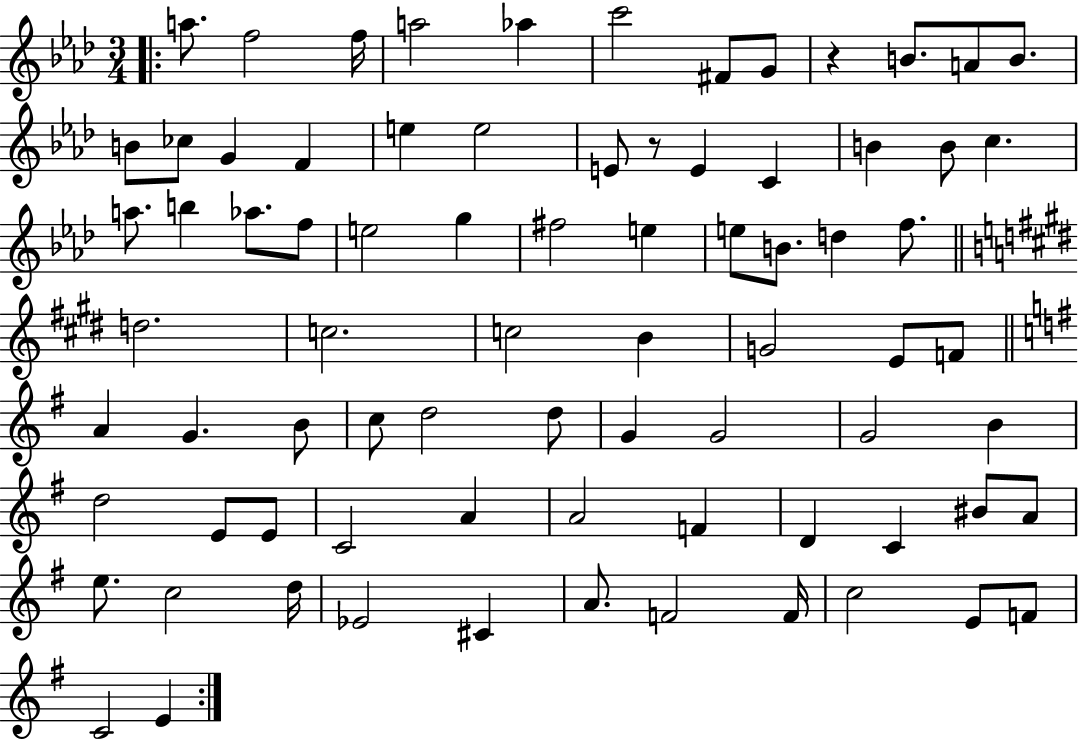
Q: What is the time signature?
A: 3/4